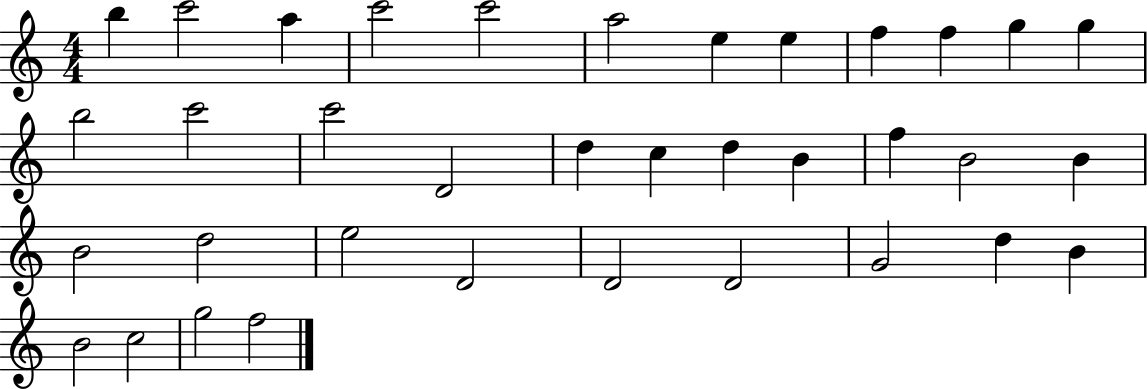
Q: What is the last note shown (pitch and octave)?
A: F5